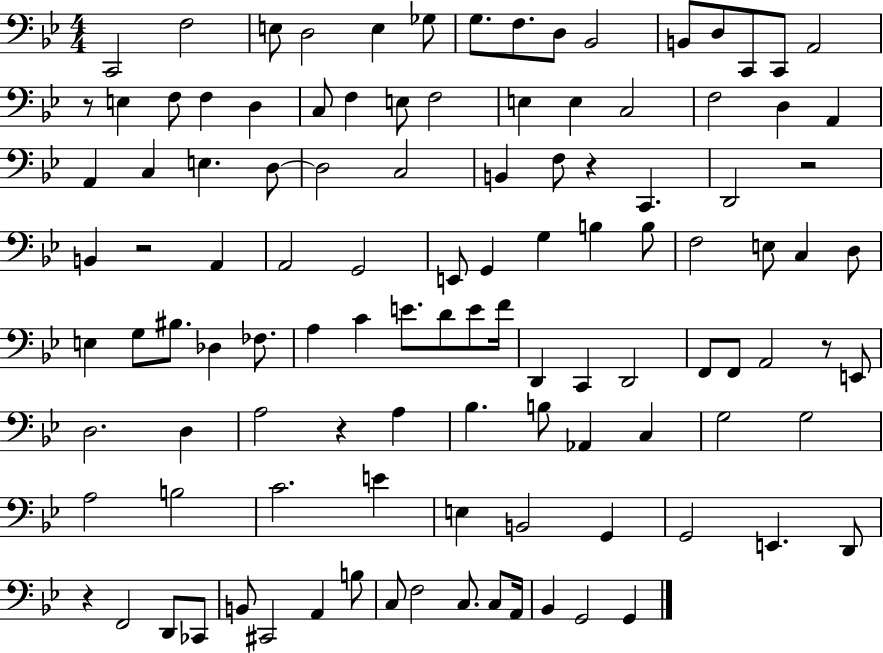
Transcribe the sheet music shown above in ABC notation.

X:1
T:
M:4/4
L:1/8
K:Bb clef=bass
C,,4 F,4 | =E, D,4 =E,2 _G, | G,3/2 F,3/2 D, B,,4 | =B,, D, C,, C,, A,,4 |
z =E,2 F, F,2 D,2 | C, F,2 =E, F,4 | =E,2 =E,2 C,4 | F,4 D,2 A,,2 |
A,,2 C,2 =E,3 D,- | D,4 C,4 | =B,,2 F, z2 C,,3 | D,,4 z4 |
=B,,2 z4 A,,2 | A,,4 G,,4 | =E,, G,,2 G,2 =B,2 =B, | F,4 =E, C,2 D, |
=E,2 G, ^B,3/2 _D,2 _F,3/2 | A,2 C2 =E3/2 D =E F/2 | D,,2 C,,2 D,,4 | F,, F,, A,,4 z =E,, |
D,6 D,2 | A,4 z2 A,2 | B,3 =B, _A,,2 C,2 | G,4 G,4 |
A,4 =B,4 | C6 =E2 | =E,2 =B,,4 G,,2 | G,,4 =E,,3 D,, |
z2 F,,4 D,, _C,, | =B,, ^C,,4 A,,2 =B, | C, F,4 C,3/2 C, A,,/2 | B,,2 G,,4 G,,2 |]